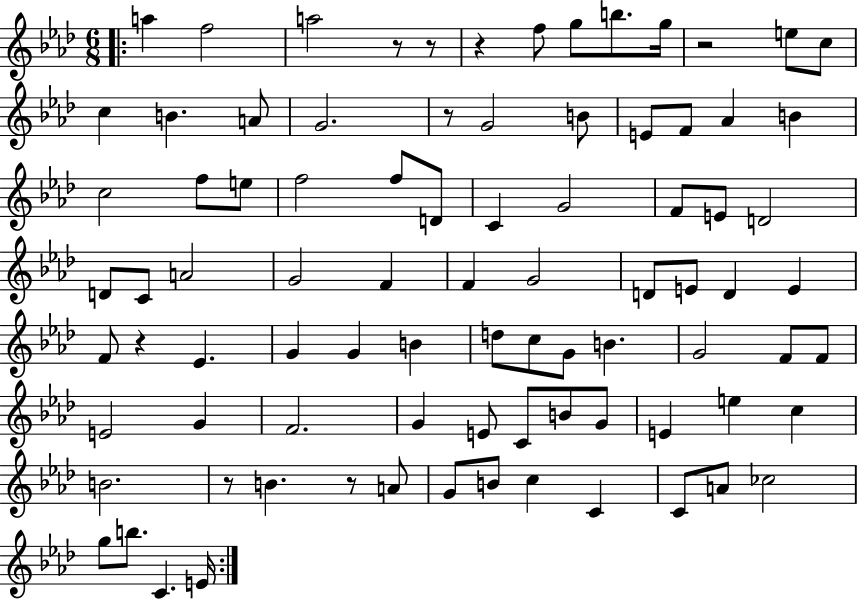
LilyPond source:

{
  \clef treble
  \numericTimeSignature
  \time 6/8
  \key aes \major
  \repeat volta 2 { \bar ".|:" a''4 f''2 | a''2 r8 r8 | r4 f''8 g''8 b''8. g''16 | r2 e''8 c''8 | \break c''4 b'4. a'8 | g'2. | r8 g'2 b'8 | e'8 f'8 aes'4 b'4 | \break c''2 f''8 e''8 | f''2 f''8 d'8 | c'4 g'2 | f'8 e'8 d'2 | \break d'8 c'8 a'2 | g'2 f'4 | f'4 g'2 | d'8 e'8 d'4 e'4 | \break f'8 r4 ees'4. | g'4 g'4 b'4 | d''8 c''8 g'8 b'4. | g'2 f'8 f'8 | \break e'2 g'4 | f'2. | g'4 e'8 c'8 b'8 g'8 | e'4 e''4 c''4 | \break b'2. | r8 b'4. r8 a'8 | g'8 b'8 c''4 c'4 | c'8 a'8 ces''2 | \break g''8 b''8. c'4. e'16 | }
}